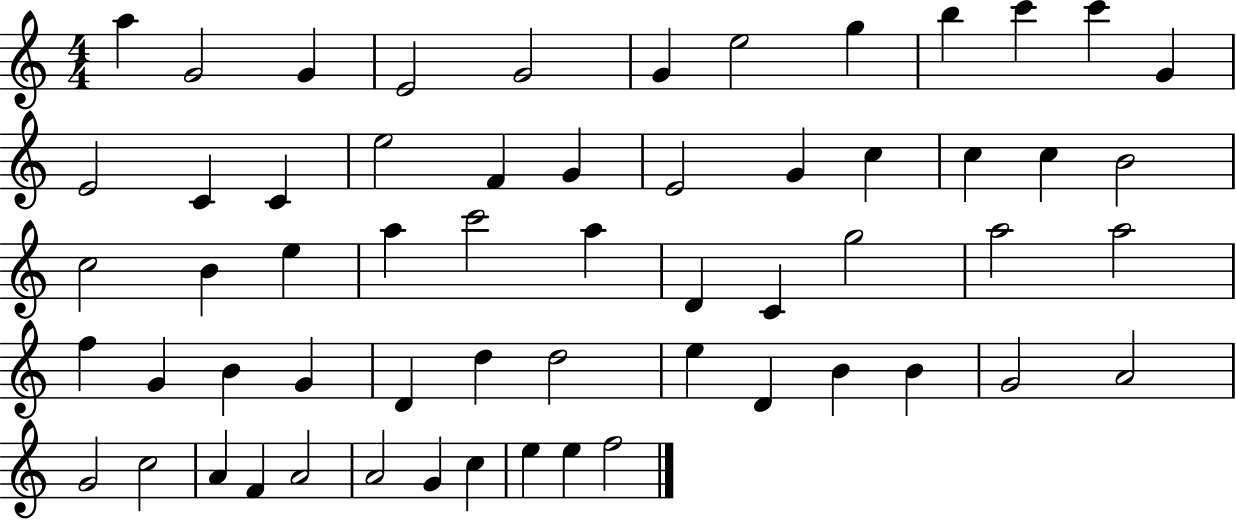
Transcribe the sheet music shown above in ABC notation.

X:1
T:
M:4/4
L:1/8
K:C
a2 G4 G2 | E4 G4 | G2 e4 g2 | b2 c'2 c'2 G2 |
E4 C2 C2 | e4 F2 G2 | E4 G2 c2 | c2 c2 B4 |
c4 B2 e2 | a2 c'4 a2 | D2 C2 g4 | a4 a4 |
f2 G2 B2 G2 | D2 d2 d4 | e2 D2 B2 B2 | G4 A4 |
G4 c4 | A2 F2 A4 | A4 G2 c2 | e2 e2 f4 |]